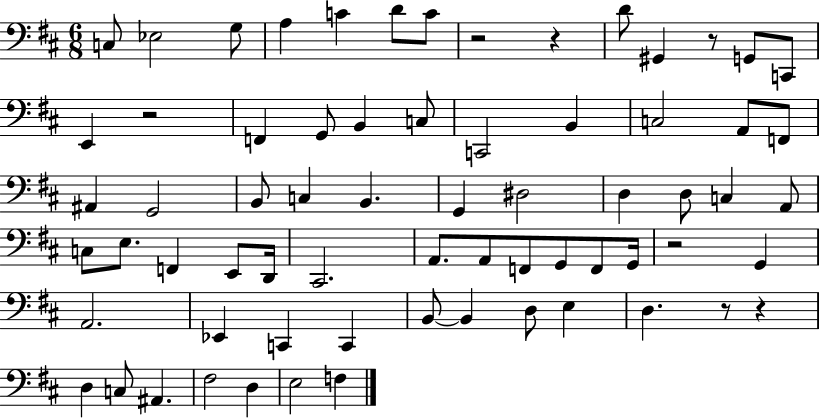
C3/e Eb3/h G3/e A3/q C4/q D4/e C4/e R/h R/q D4/e G#2/q R/e G2/e C2/e E2/q R/h F2/q G2/e B2/q C3/e C2/h B2/q C3/h A2/e F2/e A#2/q G2/h B2/e C3/q B2/q. G2/q D#3/h D3/q D3/e C3/q A2/e C3/e E3/e. F2/q E2/e D2/s C#2/h. A2/e. A2/e F2/e G2/e F2/e G2/s R/h G2/q A2/h. Eb2/q C2/q C2/q B2/e B2/q D3/e E3/q D3/q. R/e R/q D3/q C3/e A#2/q. F#3/h D3/q E3/h F3/q